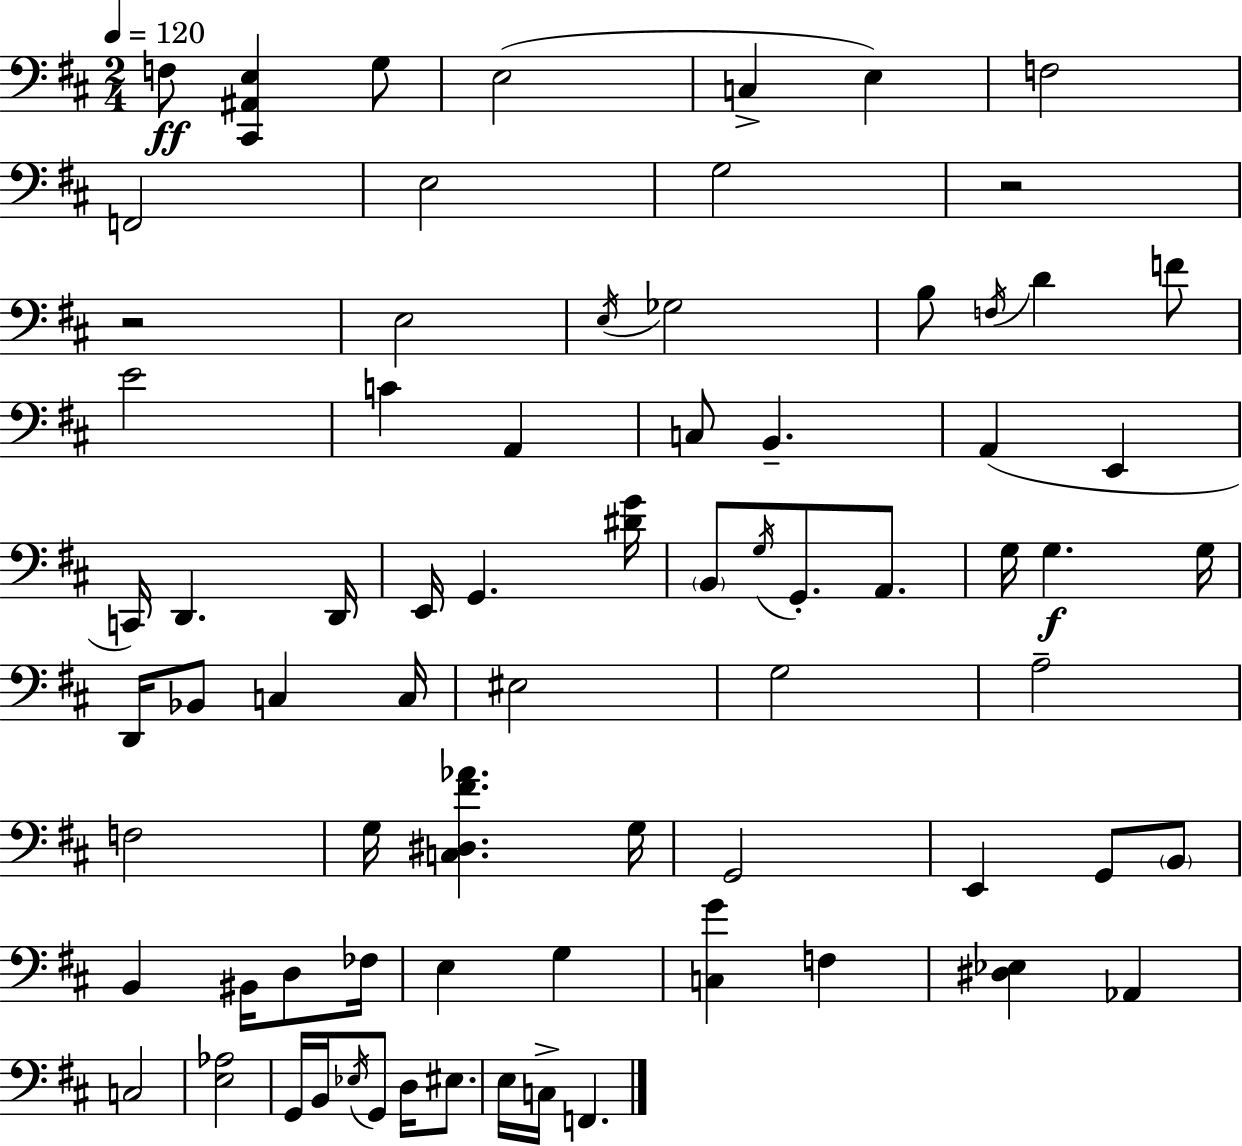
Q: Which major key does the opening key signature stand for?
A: D major